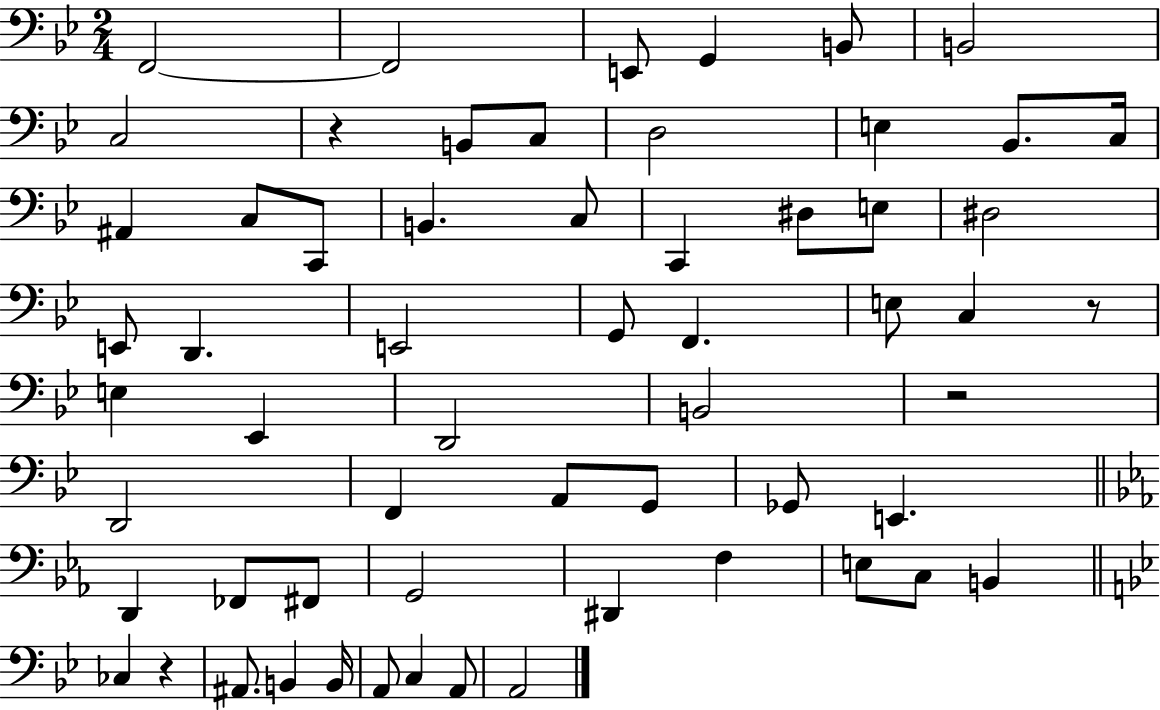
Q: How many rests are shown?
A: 4